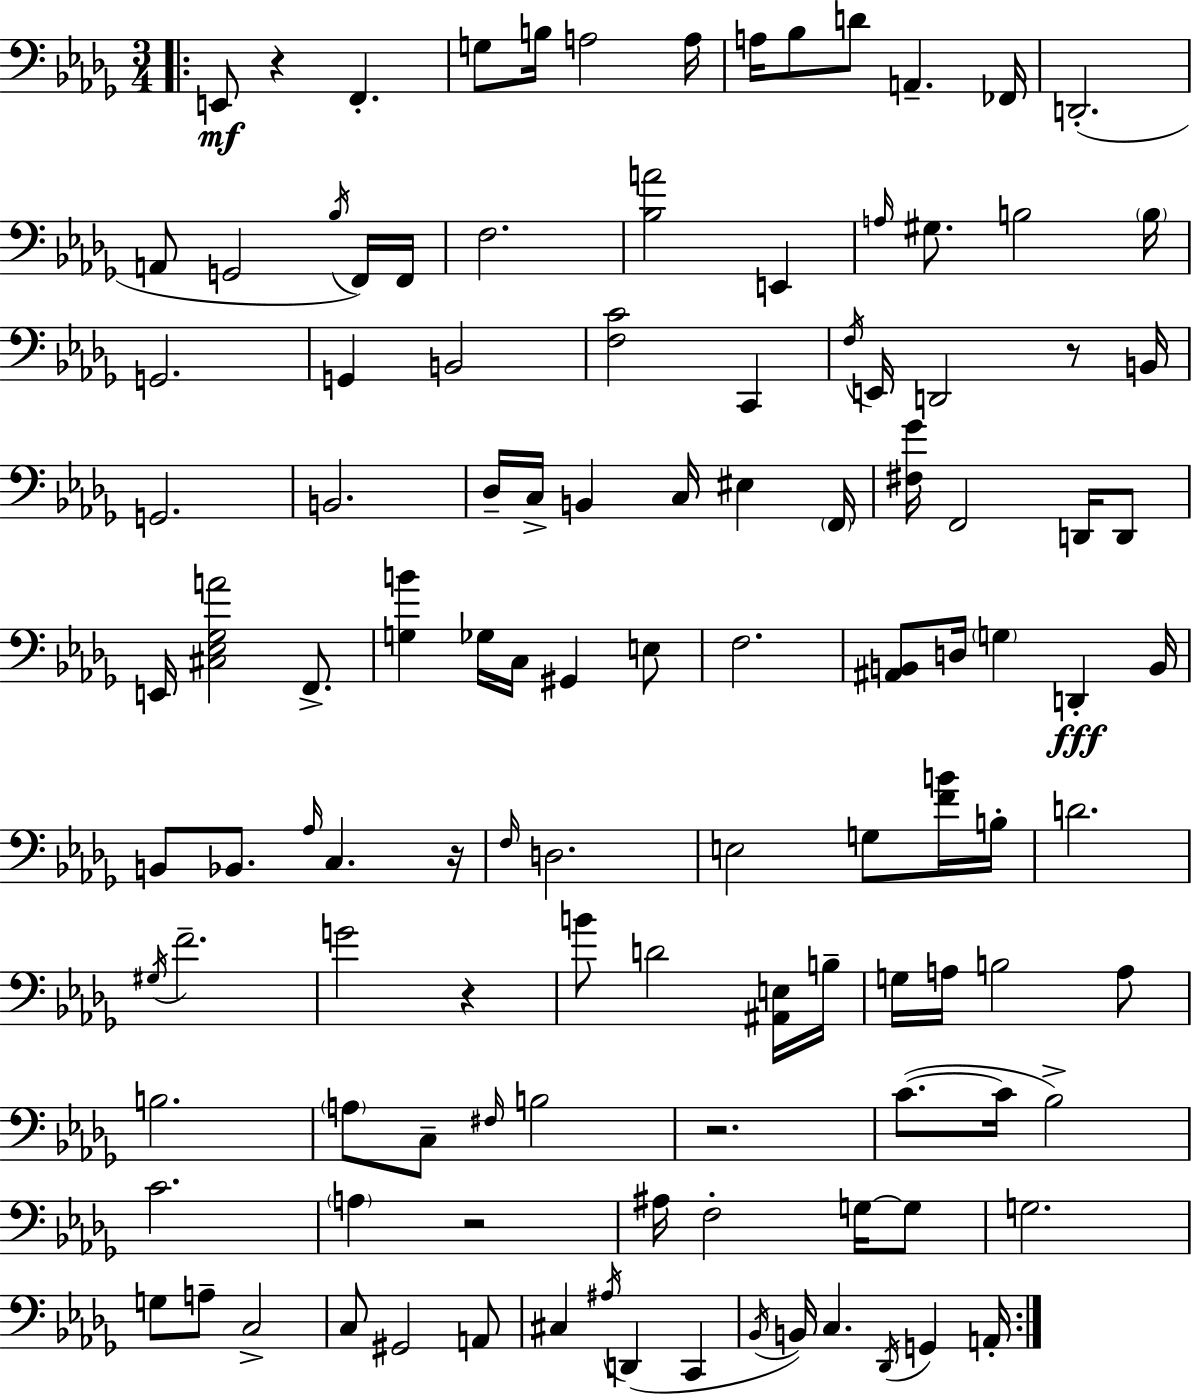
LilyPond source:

{
  \clef bass
  \numericTimeSignature
  \time 3/4
  \key bes \minor
  \repeat volta 2 { \bar ".|:" e,8\mf r4 f,4.-. | g8 b16 a2 a16 | a16 bes8 d'8 a,4.-- fes,16 | d,2.-.( | \break a,8 g,2 \acciaccatura { bes16 }) f,16 f,16 | f2. | <bes a'>2 e,4 | \grace { a16 } gis8. b2 \parenthesize b16 | \break g,2. | g,4 b,2 | <f c'>2 c,4 | \acciaccatura { f16 } e,16 d,2 r8 b,16 | \break g,2. | b,2. | des16-- c16-> b,4 c16 eis4 \parenthesize f,16 | <fis ges'>16 f,2 d,16 d,8 | \break e,16 <cis ees ges a'>2 f,8.-> | <g b'>4 ges16 c16 gis,4 e8 | f2. | <ais, b,>8 d16 \parenthesize g4 d,4-.\fff b,16 | \break b,8 bes,8. \grace { aes16 } c4. r16 | \grace { f16 } d2. | e2 g8 <f' b'>16 b16-. | d'2. | \break \acciaccatura { gis16 } f'2.-- | g'2 r4 | b'8 d'2 <ais, e>16 b16-- | g16 a16 b2 a8 | \break b2. | \parenthesize a8 c8-- \grace { fis16 } b2 | r2. | c'8.~( c'16 bes2->) | \break c'2. | \parenthesize a4 r2 | ais16 f2-. g16~ g8 | g2. | \break g8 a8-- c2-> | c8 gis,2 a,8 | cis4 \acciaccatura { ais16 }( d,4 c,4 | \acciaccatura { bes,16 } b,16) c4. \acciaccatura { des,16 } g,4 a,16-. | \break }
}